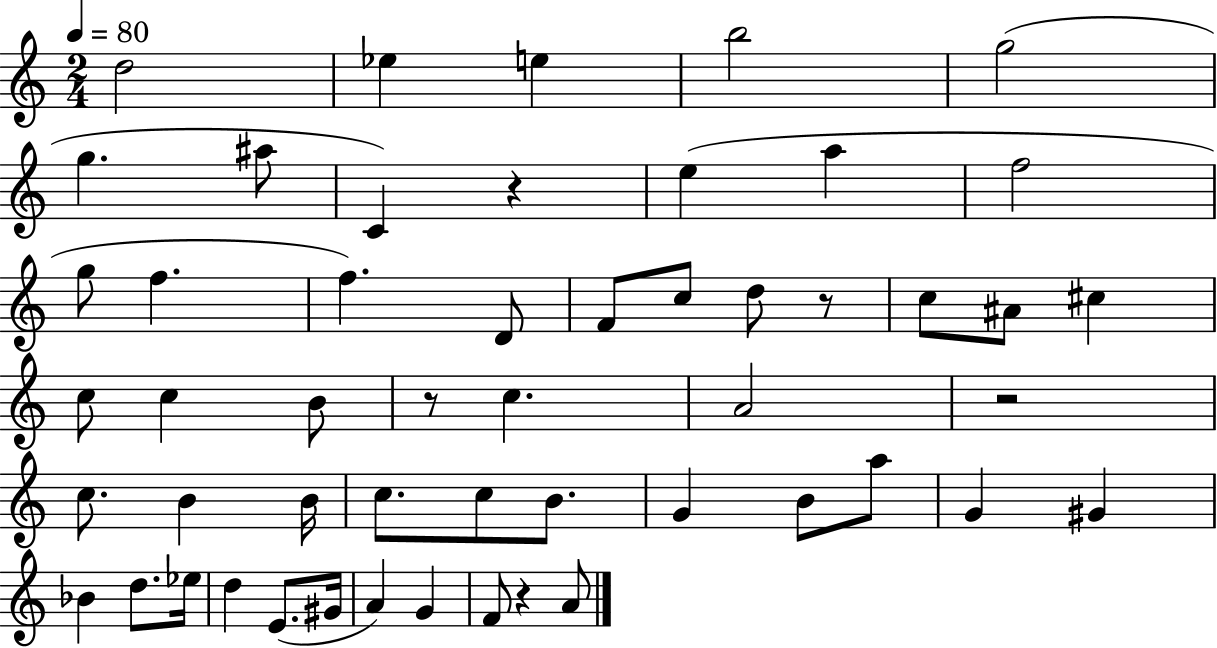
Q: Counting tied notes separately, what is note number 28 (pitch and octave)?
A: B4